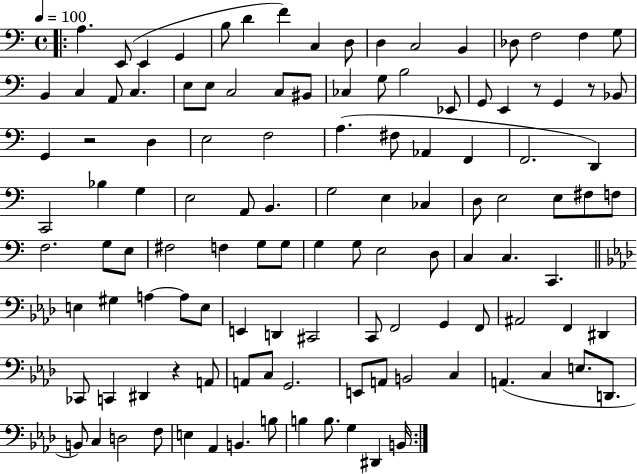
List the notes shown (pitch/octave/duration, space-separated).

A3/q. E2/e E2/q G2/q B3/e D4/q F4/q C3/q D3/e D3/q C3/h B2/q Db3/e F3/h F3/q G3/e B2/q C3/q A2/e C3/q. E3/e E3/e C3/h C3/e B#2/e Cb3/q G3/e B3/h Eb2/e G2/e E2/q R/e G2/q R/e Bb2/e G2/q R/h D3/q E3/h F3/h A3/q. F#3/e Ab2/q F2/q F2/h. D2/q C2/h Bb3/q G3/q E3/h A2/e B2/q. G3/h E3/q Cb3/q D3/e E3/h E3/e F#3/e F3/e F3/h. G3/e E3/e F#3/h F3/q G3/e G3/e G3/q G3/e E3/h D3/e C3/q C3/q. C2/q. E3/q G#3/q A3/q A3/e E3/e E2/q D2/q C#2/h C2/e F2/h G2/q F2/e A#2/h F2/q D#2/q Cb2/e C2/q D#2/q R/q A2/e A2/e C3/e G2/h. E2/e A2/e B2/h C3/q A2/q. C3/q E3/e. D2/e. B2/e C3/q D3/h F3/e E3/q Ab2/q B2/q. B3/e B3/q B3/e. G3/q D#2/q B2/s